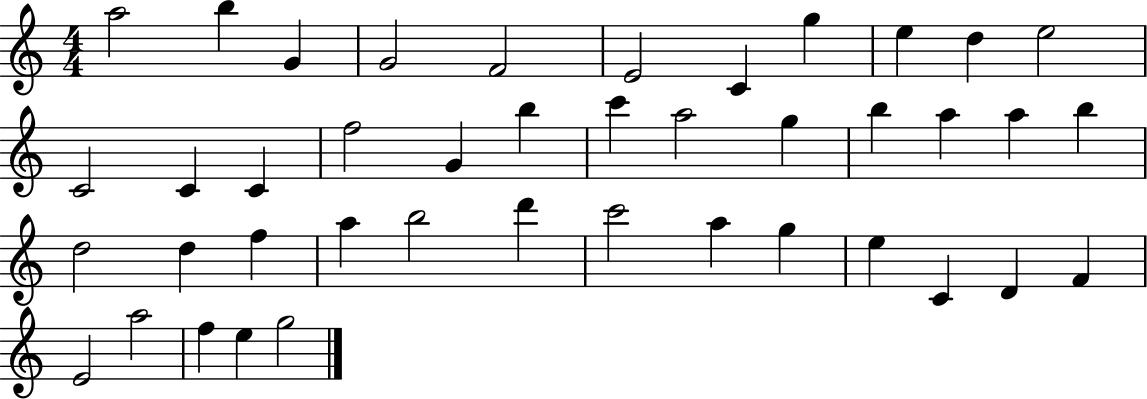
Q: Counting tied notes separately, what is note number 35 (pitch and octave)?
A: C4